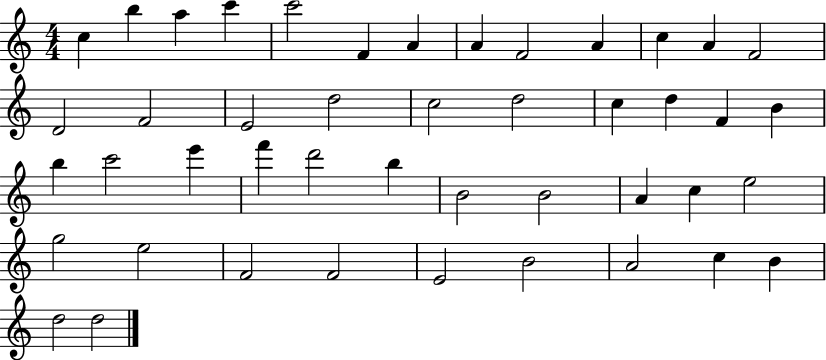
{
  \clef treble
  \numericTimeSignature
  \time 4/4
  \key c \major
  c''4 b''4 a''4 c'''4 | c'''2 f'4 a'4 | a'4 f'2 a'4 | c''4 a'4 f'2 | \break d'2 f'2 | e'2 d''2 | c''2 d''2 | c''4 d''4 f'4 b'4 | \break b''4 c'''2 e'''4 | f'''4 d'''2 b''4 | b'2 b'2 | a'4 c''4 e''2 | \break g''2 e''2 | f'2 f'2 | e'2 b'2 | a'2 c''4 b'4 | \break d''2 d''2 | \bar "|."
}